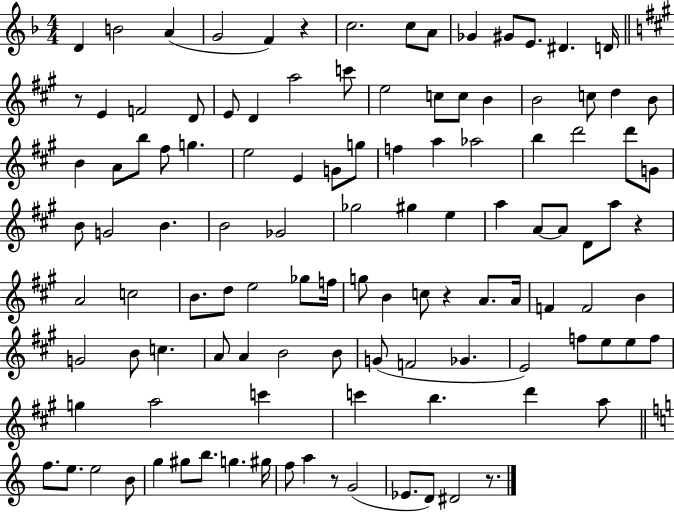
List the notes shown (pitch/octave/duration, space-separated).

D4/q B4/h A4/q G4/h F4/q R/q C5/h. C5/e A4/e Gb4/q G#4/e E4/e. D#4/q. D4/s R/e E4/q F4/h D4/e E4/e D4/q A5/h C6/e E5/h C5/e C5/e B4/q B4/h C5/e D5/q B4/e B4/q A4/e B5/e F#5/e G5/q. E5/h E4/q G4/e G5/e F5/q A5/q Ab5/h B5/q D6/h D6/e G4/e B4/e G4/h B4/q. B4/h Gb4/h Gb5/h G#5/q E5/q A5/q A4/e A4/e D4/e A5/e R/q A4/h C5/h B4/e. D5/e E5/h Gb5/e F5/s G5/e B4/q C5/e R/q A4/e. A4/s F4/q F4/h B4/q G4/h B4/e C5/q. A4/e A4/q B4/h B4/e G4/e F4/h Gb4/q. E4/h F5/e E5/e E5/e F5/e G5/q A5/h C6/q C6/q B5/q. D6/q A5/e F5/e. E5/e. E5/h B4/e G5/q G#5/e B5/e. G5/q. G#5/s F5/e A5/q R/e G4/h Eb4/e. D4/e D#4/h R/e.